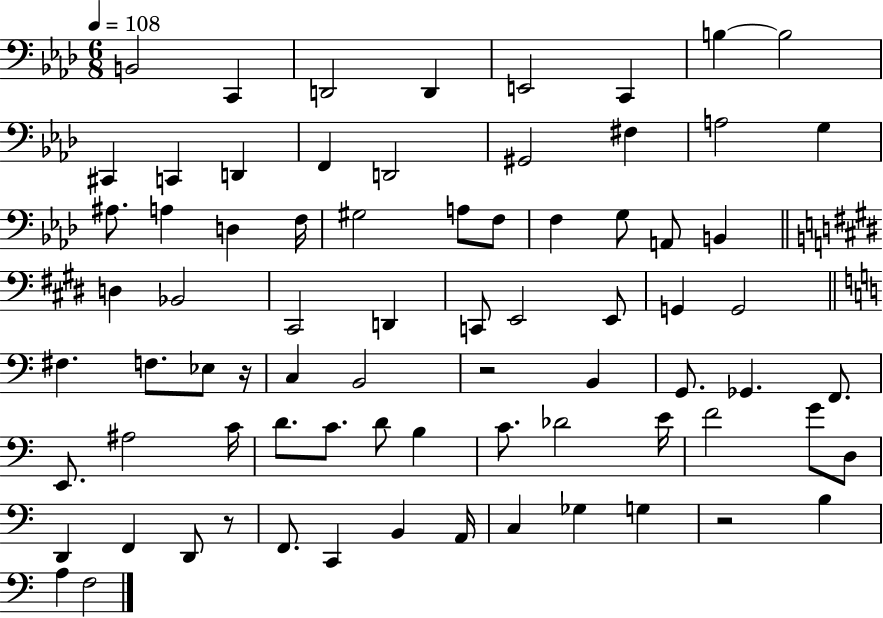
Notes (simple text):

B2/h C2/q D2/h D2/q E2/h C2/q B3/q B3/h C#2/q C2/q D2/q F2/q D2/h G#2/h F#3/q A3/h G3/q A#3/e. A3/q D3/q F3/s G#3/h A3/e F3/e F3/q G3/e A2/e B2/q D3/q Bb2/h C#2/h D2/q C2/e E2/h E2/e G2/q G2/h F#3/q. F3/e. Eb3/e R/s C3/q B2/h R/h B2/q G2/e. Gb2/q. F2/e. E2/e. A#3/h C4/s D4/e. C4/e. D4/e B3/q C4/e. Db4/h E4/s F4/h G4/e D3/e D2/q F2/q D2/e R/e F2/e. C2/q B2/q A2/s C3/q Gb3/q G3/q R/h B3/q A3/q F3/h